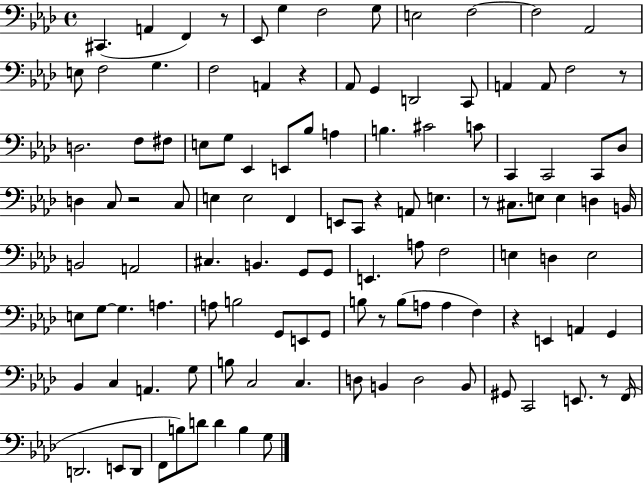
{
  \clef bass
  \time 4/4
  \defaultTimeSignature
  \key aes \major
  cis,4.( a,4 f,4) r8 | ees,8 g4 f2 g8 | e2 f2~ | f2 aes,2 | \break e8 f2 g4. | f2 a,4 r4 | aes,8 g,4 d,2 c,8 | a,4 a,8 f2 r8 | \break d2. f8 fis8 | e8 g8 ees,4 e,8 bes8 a4 | b4. cis'2 c'8 | c,4 c,2 c,8 des8 | \break d4 c8 r2 c8 | e4 e2 f,4 | e,8 c,8 r4 a,8 e4. | r8 cis8. e8 e4 d4 b,16 | \break b,2 a,2 | cis4. b,4. g,8 g,8 | e,4. a8 f2 | e4 d4 e2 | \break e8 g8~ g4. a4. | a8 b2 g,8 e,8 g,8 | b8 r8 b8( a8 a4 f4) | r4 e,4 a,4 g,4 | \break bes,4 c4 a,4. g8 | b8 c2 c4. | d8 b,4 d2 b,8 | gis,8 c,2 e,8. r8 f,16( | \break d,2. e,8 d,8 | f,8 b8) d'8 d'4 b4 g8 | \bar "|."
}